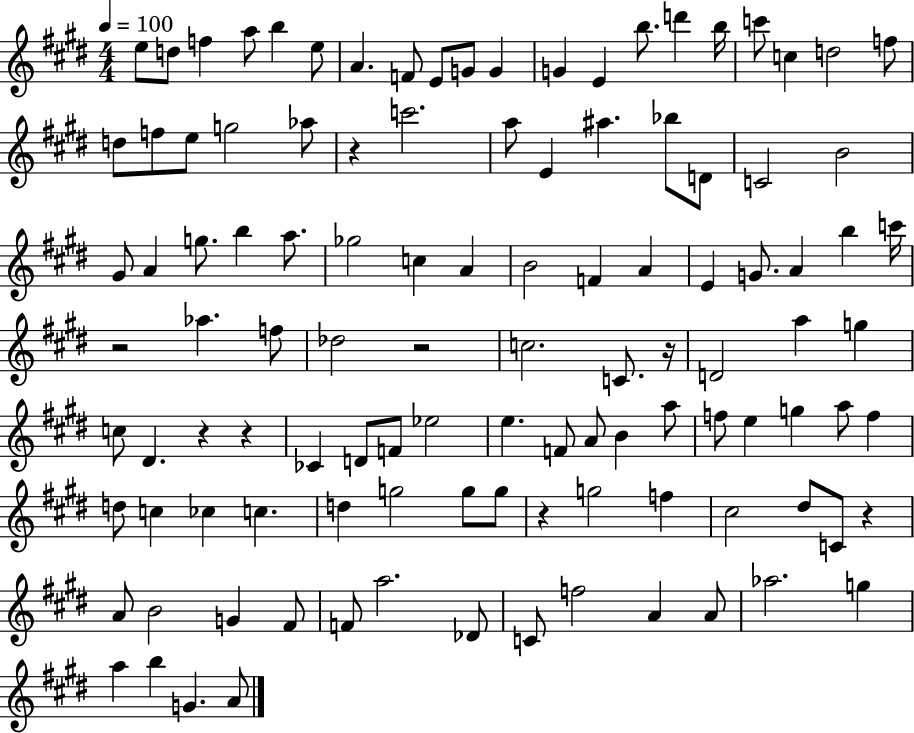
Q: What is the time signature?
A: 4/4